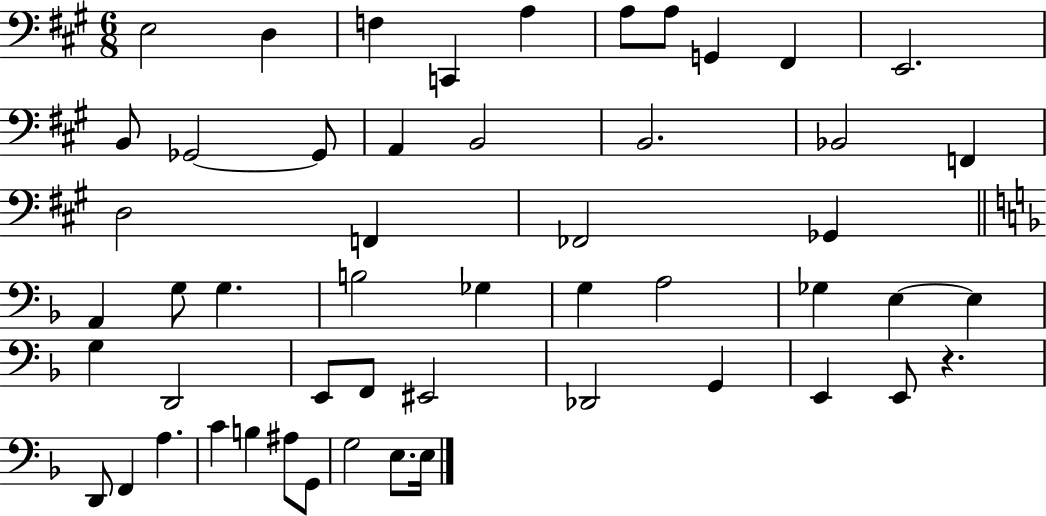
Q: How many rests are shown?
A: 1